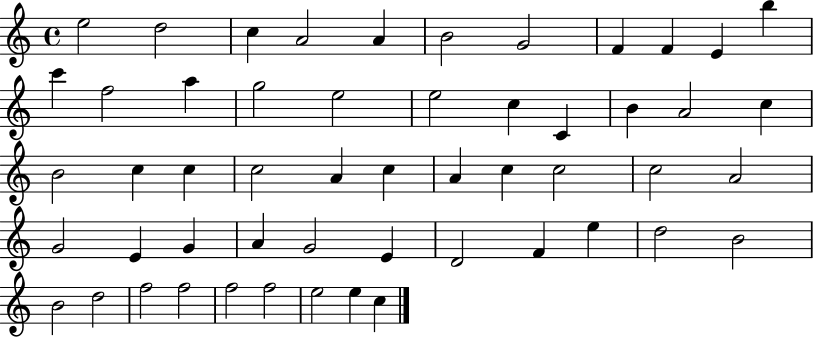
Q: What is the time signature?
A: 4/4